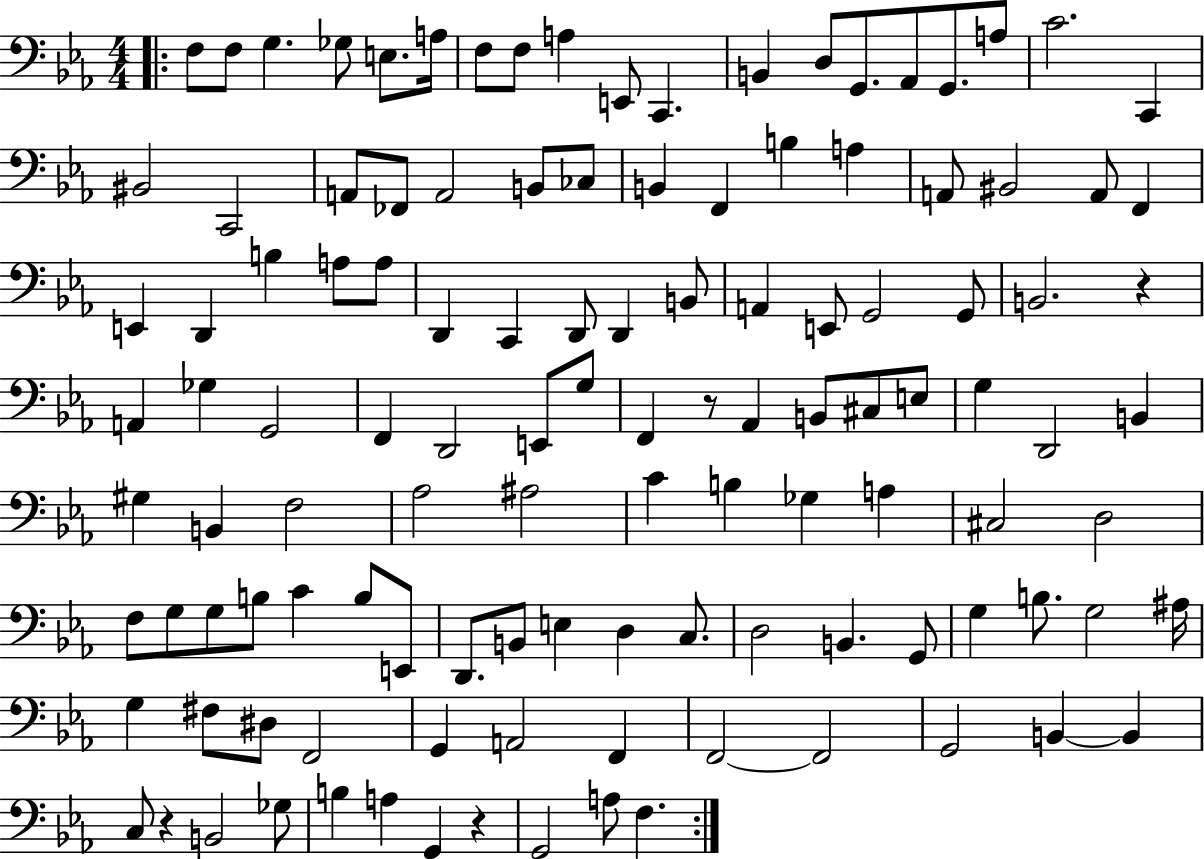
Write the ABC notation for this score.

X:1
T:
M:4/4
L:1/8
K:Eb clef=bass
|: F, F, G,3 _G, =E,3/2 =A,/2 | F, F, =A,2 =E,, C,,3 | =B,,2 D, G,,3/2 A,, G,,3/2 =A, | C6 C,,2 |
^B,,4 C,,4 | =A,, _F,, =A,,4 =B,, _C, | =B,,2 F,,2 =B,2 =A,2 | =A,, ^B,,4 =A,, F,,2 |
=E,,2 D,,2 =B,2 =A, =A, | D,,2 C,,2 D,, D,,2 =B,, | =A,,2 =E,, G,,4 G,, | =B,,6 z2 |
=A,,2 _G,2 =G,,4 | F,,2 D,,4 =E,, G, | F,,2 z A,,2 =B,, ^C, =E, | G,2 D,,4 =B,,2 |
^G,2 =B,,2 F,4 | A,4 ^A,4 | C2 =B,2 _G,2 =A,2 | ^C,4 D,4 |
F, G, G, =B, C2 =B, =E,, | D,,3/2 =B,, =E,2 D,2 C,3/2 | D,4 =B,,3 G,, | G,2 =B,3/2 G,4 ^A,/2 |
G,2 ^F, ^D, =F,,4 | G,,2 =A,,4 F,,2 | F,,4- F,,4 | G,,4 =B,,2- =B,,2 |
C, z2 =B,,4 _G, | =B,2 =A,2 G,,2 z2 | G,,4 =A, F,3 :|